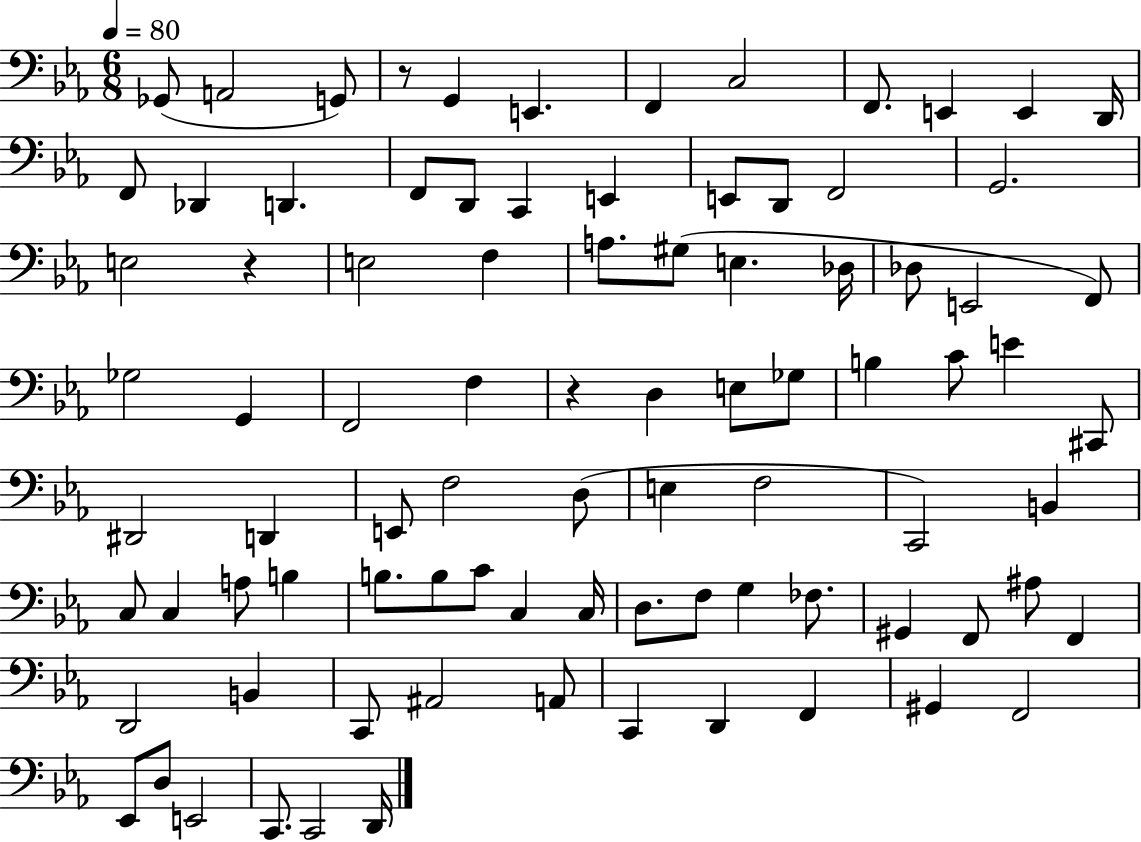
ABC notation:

X:1
T:
M:6/8
L:1/8
Q:1/4=80
K:Eb clef=bass
(_G,, =A,,4 =G,,) | z G,,2 =E,,3 | F,,2 C,4 | F,,3/2 =E,,2 =E,,2 D,,/2 |
F,, _D,,2 =D,,3 | F,, D,, C,,2 =E,,2 | =E,, D,, F,,4 | G,,6 |
=E,4 z2 | =E,4 F,2 | =A,3/2 (^G, =E,3 _D,/2 | _D, =E,,4 F,,) |
_G,4 =G,,2 | F,,4 F,2 | z2 D,2 =E, _G, | =B,2 C =E2 ^C,, |
^D,,4 =D,,2 | =E,, F,4 (D, | =E,2 F,4 | C,,4) =B,,2 |
C, C,2 =A, =B,2 | =B,3/2 =B, C C,2 C,/2 | D,3/2 F, G,2 _F,3/2 | ^G,,2 F,, ^A, F,,2 |
D,,4 =B,,2 | C,, ^A,,4 =A,, | C,,2 D,,2 F,,2 | ^G,,2 F,,4 |
E,, D, =E,,4 | C,,3/2 C,,4 D,,/2 |]